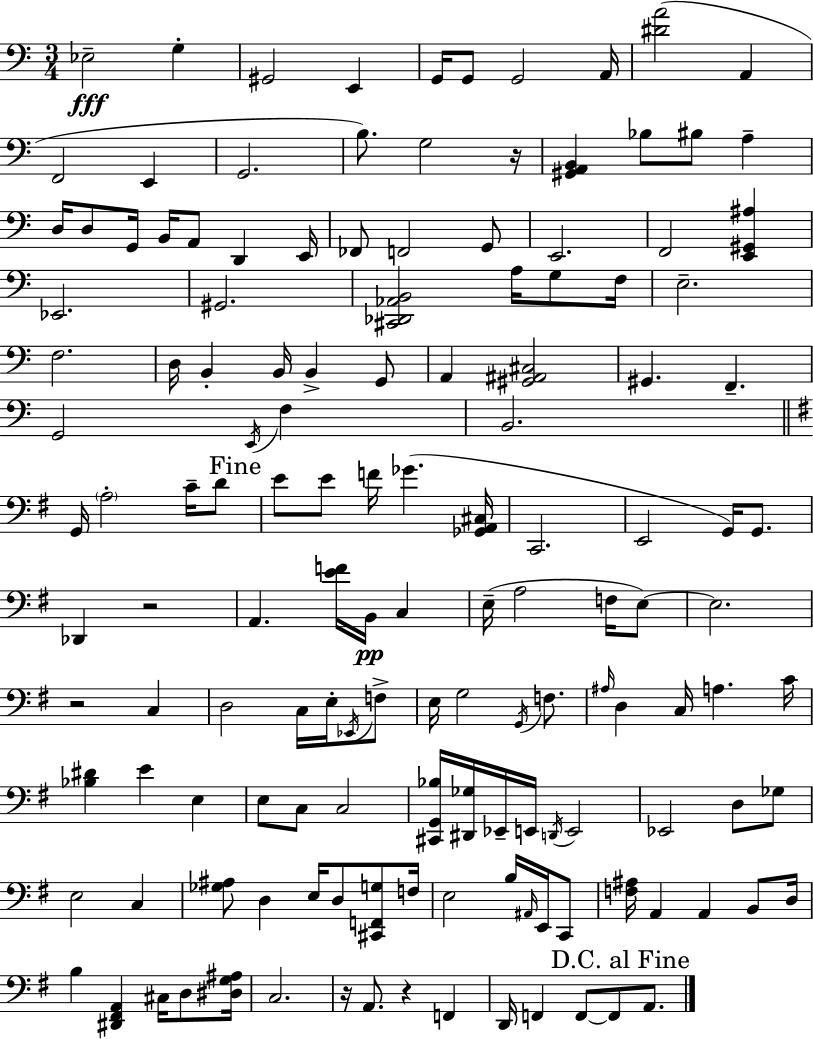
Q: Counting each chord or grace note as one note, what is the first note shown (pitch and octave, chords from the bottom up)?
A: Eb3